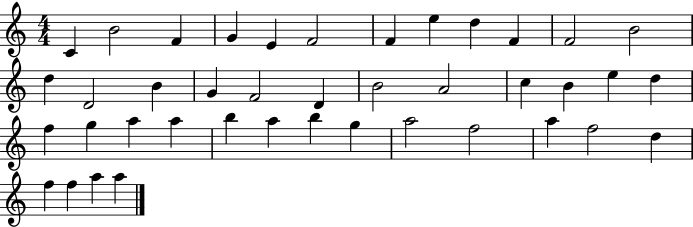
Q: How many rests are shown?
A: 0